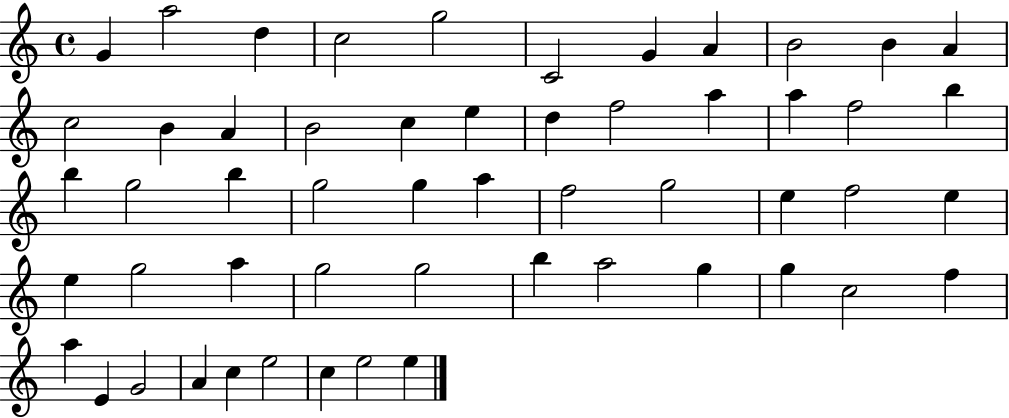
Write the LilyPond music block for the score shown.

{
  \clef treble
  \time 4/4
  \defaultTimeSignature
  \key c \major
  g'4 a''2 d''4 | c''2 g''2 | c'2 g'4 a'4 | b'2 b'4 a'4 | \break c''2 b'4 a'4 | b'2 c''4 e''4 | d''4 f''2 a''4 | a''4 f''2 b''4 | \break b''4 g''2 b''4 | g''2 g''4 a''4 | f''2 g''2 | e''4 f''2 e''4 | \break e''4 g''2 a''4 | g''2 g''2 | b''4 a''2 g''4 | g''4 c''2 f''4 | \break a''4 e'4 g'2 | a'4 c''4 e''2 | c''4 e''2 e''4 | \bar "|."
}